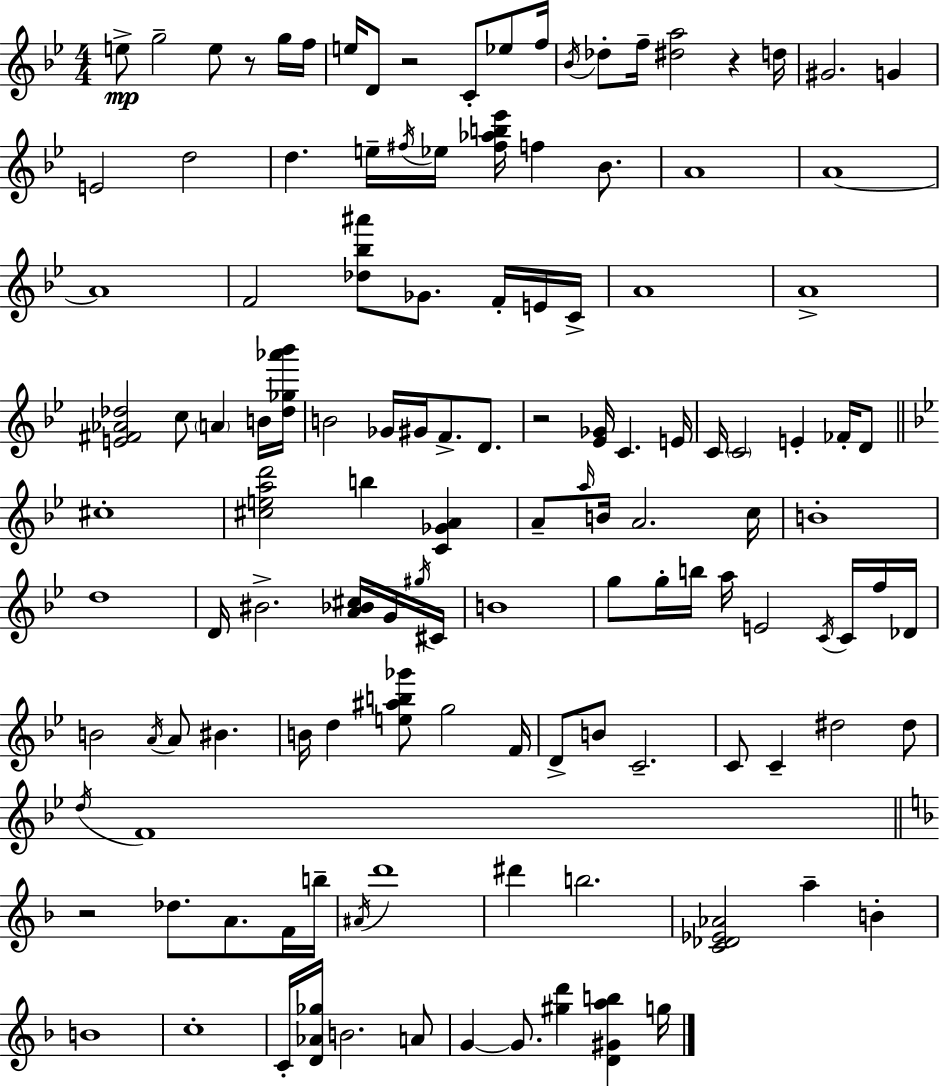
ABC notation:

X:1
T:
M:4/4
L:1/8
K:Gm
!mp!!accent!=e !tenuto!g4 =e z g/2 f/2 | =e/2 D z4 .C _e f/2 | {/B/2} ._d !tenuto!f/2 [^da]4 z2 =d/2 | ^G6 =G2 |
=E4 d4 | d3 !tenuto!=e/2 {/^f/2} _e/2 [^f_a=b_e']/2 =f2 _B3/2 | A8 | A8- |
A8 | F4 [_db^a'] _G3/2 .F/2 =E/2 !accent!C/2 | A8 | !accent!A8 |
[=E^F_A_d]4 c =A2 =B/2 [_d_g_a'_b']/2 | =B4 _G/2 ^G/2 !accent!F3/2 D3/2 | z4 [E_G]/2 C3 =E/2 | C/2 C4 .=E2 ._F/2 D ||
K:Gm
.^c8 | [^c=ead']4 =b2 [=C_GA]2 | !tenuto!A {a/2} =B/2 A6 c/2 | .=B8 |
d8 | D/2 !accent!^B6 [A_B^c]/2 G/2 {/^g/2} ^C/2 | =B8 | g .g/2 =b/2 a/2 =E4 {/C/2} C/2 f/2 _D/2 |
=B4 {/A/2} A ^B3 | =B/2 d2 [=e^a=b_g'] =g4 F/2 | !accent!D =B !tenuto!C6 | C !tenuto!C2 ^d4 ^d |
{/d/2} F8 ||
K:F
z4 _d3/2 A3/2 F/2 !tenuto!=b/2 | {/^A/2} d'8 | ^d'2 =b6 | [C_D_E_A]4 !tenuto!=a2 .=B2 |
=B8 | .c8 | .C/2 [D_A_g]/2 =B6 =A | G2- G3/2 [^gd']2 [D^Ga=b]2 =g/2 |]